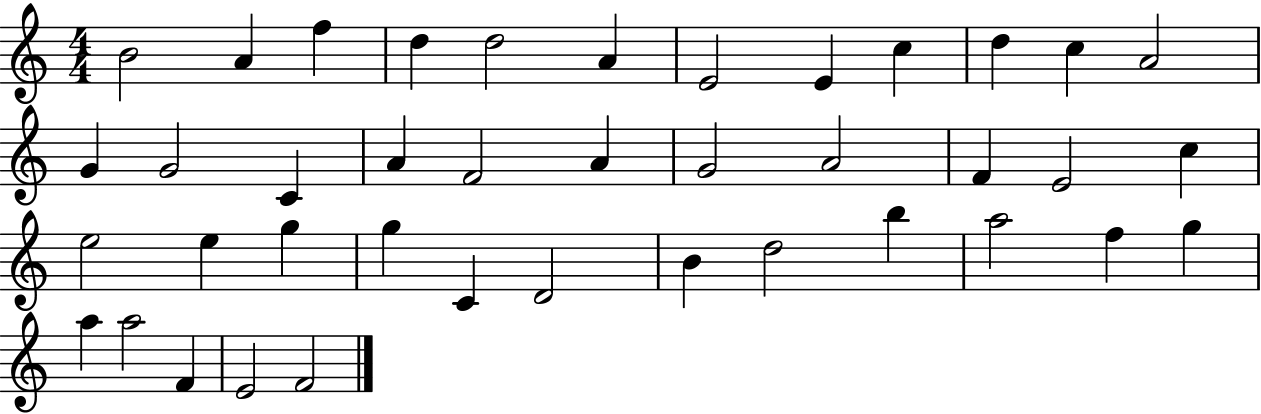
X:1
T:
M:4/4
L:1/8
K:C
B4 A2 f2 | d2 d4 A2 | E4 E2 c2 | d2 c2 A4 |
G2 G4 C2 | A2 F4 A2 | G4 A4 | F2 E4 c2 |
e4 e2 g2 | g2 C2 D4 | B2 d4 b2 | a4 f2 g2 |
a2 a4 F2 | E4 F4 |]